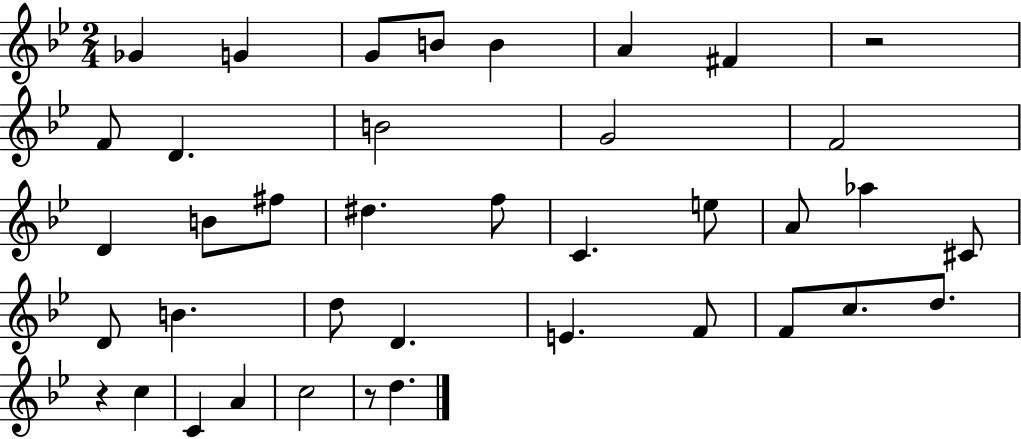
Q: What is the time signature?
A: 2/4